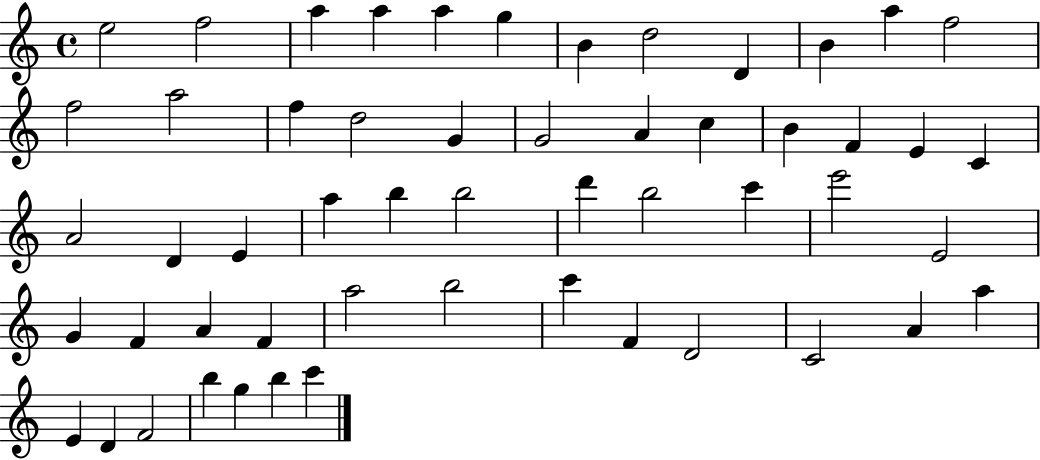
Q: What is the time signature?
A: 4/4